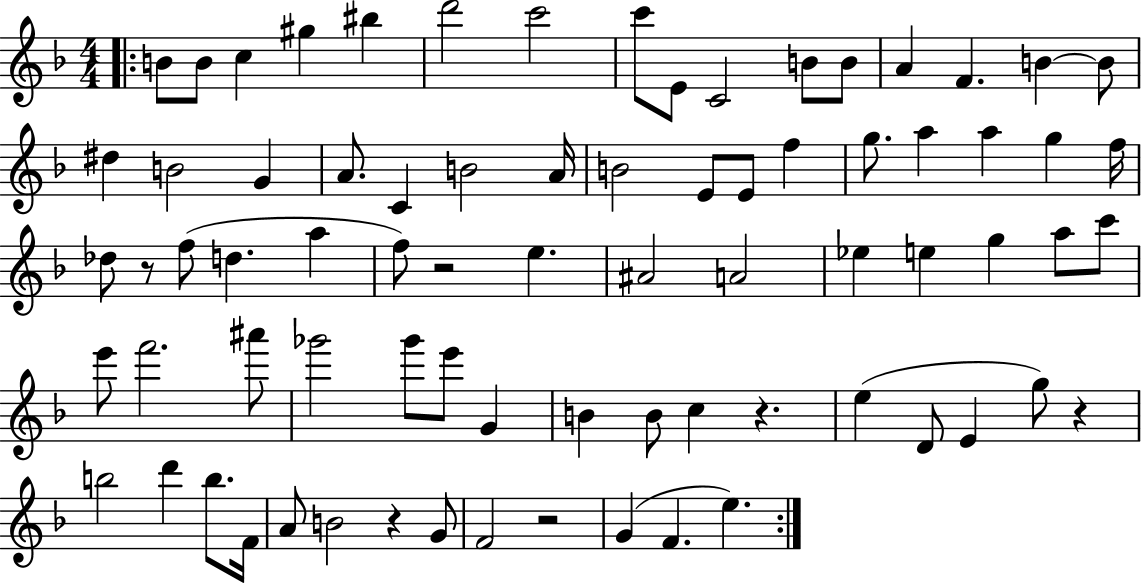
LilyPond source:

{
  \clef treble
  \numericTimeSignature
  \time 4/4
  \key f \major
  \repeat volta 2 { \bar ".|:" b'8 b'8 c''4 gis''4 bis''4 | d'''2 c'''2 | c'''8 e'8 c'2 b'8 b'8 | a'4 f'4. b'4~ b'8 | \break dis''4 b'2 g'4 | a'8. c'4 b'2 a'16 | b'2 e'8 e'8 f''4 | g''8. a''4 a''4 g''4 f''16 | \break des''8 r8 f''8( d''4. a''4 | f''8) r2 e''4. | ais'2 a'2 | ees''4 e''4 g''4 a''8 c'''8 | \break e'''8 f'''2. ais'''8 | ges'''2 ges'''8 e'''8 g'4 | b'4 b'8 c''4 r4. | e''4( d'8 e'4 g''8) r4 | \break b''2 d'''4 b''8. f'16 | a'8 b'2 r4 g'8 | f'2 r2 | g'4( f'4. e''4.) | \break }
}